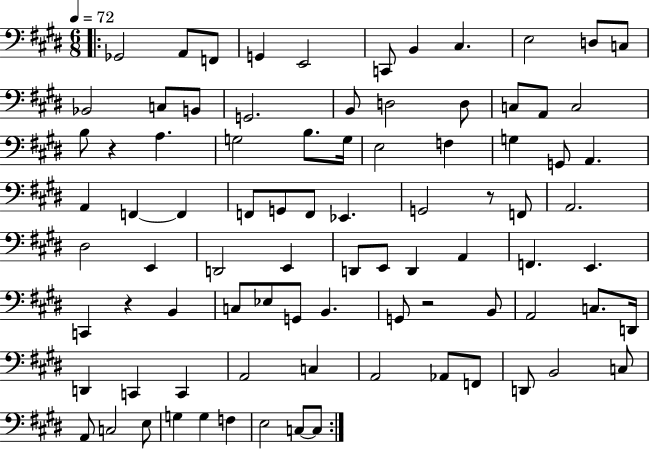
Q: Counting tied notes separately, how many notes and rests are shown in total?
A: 86